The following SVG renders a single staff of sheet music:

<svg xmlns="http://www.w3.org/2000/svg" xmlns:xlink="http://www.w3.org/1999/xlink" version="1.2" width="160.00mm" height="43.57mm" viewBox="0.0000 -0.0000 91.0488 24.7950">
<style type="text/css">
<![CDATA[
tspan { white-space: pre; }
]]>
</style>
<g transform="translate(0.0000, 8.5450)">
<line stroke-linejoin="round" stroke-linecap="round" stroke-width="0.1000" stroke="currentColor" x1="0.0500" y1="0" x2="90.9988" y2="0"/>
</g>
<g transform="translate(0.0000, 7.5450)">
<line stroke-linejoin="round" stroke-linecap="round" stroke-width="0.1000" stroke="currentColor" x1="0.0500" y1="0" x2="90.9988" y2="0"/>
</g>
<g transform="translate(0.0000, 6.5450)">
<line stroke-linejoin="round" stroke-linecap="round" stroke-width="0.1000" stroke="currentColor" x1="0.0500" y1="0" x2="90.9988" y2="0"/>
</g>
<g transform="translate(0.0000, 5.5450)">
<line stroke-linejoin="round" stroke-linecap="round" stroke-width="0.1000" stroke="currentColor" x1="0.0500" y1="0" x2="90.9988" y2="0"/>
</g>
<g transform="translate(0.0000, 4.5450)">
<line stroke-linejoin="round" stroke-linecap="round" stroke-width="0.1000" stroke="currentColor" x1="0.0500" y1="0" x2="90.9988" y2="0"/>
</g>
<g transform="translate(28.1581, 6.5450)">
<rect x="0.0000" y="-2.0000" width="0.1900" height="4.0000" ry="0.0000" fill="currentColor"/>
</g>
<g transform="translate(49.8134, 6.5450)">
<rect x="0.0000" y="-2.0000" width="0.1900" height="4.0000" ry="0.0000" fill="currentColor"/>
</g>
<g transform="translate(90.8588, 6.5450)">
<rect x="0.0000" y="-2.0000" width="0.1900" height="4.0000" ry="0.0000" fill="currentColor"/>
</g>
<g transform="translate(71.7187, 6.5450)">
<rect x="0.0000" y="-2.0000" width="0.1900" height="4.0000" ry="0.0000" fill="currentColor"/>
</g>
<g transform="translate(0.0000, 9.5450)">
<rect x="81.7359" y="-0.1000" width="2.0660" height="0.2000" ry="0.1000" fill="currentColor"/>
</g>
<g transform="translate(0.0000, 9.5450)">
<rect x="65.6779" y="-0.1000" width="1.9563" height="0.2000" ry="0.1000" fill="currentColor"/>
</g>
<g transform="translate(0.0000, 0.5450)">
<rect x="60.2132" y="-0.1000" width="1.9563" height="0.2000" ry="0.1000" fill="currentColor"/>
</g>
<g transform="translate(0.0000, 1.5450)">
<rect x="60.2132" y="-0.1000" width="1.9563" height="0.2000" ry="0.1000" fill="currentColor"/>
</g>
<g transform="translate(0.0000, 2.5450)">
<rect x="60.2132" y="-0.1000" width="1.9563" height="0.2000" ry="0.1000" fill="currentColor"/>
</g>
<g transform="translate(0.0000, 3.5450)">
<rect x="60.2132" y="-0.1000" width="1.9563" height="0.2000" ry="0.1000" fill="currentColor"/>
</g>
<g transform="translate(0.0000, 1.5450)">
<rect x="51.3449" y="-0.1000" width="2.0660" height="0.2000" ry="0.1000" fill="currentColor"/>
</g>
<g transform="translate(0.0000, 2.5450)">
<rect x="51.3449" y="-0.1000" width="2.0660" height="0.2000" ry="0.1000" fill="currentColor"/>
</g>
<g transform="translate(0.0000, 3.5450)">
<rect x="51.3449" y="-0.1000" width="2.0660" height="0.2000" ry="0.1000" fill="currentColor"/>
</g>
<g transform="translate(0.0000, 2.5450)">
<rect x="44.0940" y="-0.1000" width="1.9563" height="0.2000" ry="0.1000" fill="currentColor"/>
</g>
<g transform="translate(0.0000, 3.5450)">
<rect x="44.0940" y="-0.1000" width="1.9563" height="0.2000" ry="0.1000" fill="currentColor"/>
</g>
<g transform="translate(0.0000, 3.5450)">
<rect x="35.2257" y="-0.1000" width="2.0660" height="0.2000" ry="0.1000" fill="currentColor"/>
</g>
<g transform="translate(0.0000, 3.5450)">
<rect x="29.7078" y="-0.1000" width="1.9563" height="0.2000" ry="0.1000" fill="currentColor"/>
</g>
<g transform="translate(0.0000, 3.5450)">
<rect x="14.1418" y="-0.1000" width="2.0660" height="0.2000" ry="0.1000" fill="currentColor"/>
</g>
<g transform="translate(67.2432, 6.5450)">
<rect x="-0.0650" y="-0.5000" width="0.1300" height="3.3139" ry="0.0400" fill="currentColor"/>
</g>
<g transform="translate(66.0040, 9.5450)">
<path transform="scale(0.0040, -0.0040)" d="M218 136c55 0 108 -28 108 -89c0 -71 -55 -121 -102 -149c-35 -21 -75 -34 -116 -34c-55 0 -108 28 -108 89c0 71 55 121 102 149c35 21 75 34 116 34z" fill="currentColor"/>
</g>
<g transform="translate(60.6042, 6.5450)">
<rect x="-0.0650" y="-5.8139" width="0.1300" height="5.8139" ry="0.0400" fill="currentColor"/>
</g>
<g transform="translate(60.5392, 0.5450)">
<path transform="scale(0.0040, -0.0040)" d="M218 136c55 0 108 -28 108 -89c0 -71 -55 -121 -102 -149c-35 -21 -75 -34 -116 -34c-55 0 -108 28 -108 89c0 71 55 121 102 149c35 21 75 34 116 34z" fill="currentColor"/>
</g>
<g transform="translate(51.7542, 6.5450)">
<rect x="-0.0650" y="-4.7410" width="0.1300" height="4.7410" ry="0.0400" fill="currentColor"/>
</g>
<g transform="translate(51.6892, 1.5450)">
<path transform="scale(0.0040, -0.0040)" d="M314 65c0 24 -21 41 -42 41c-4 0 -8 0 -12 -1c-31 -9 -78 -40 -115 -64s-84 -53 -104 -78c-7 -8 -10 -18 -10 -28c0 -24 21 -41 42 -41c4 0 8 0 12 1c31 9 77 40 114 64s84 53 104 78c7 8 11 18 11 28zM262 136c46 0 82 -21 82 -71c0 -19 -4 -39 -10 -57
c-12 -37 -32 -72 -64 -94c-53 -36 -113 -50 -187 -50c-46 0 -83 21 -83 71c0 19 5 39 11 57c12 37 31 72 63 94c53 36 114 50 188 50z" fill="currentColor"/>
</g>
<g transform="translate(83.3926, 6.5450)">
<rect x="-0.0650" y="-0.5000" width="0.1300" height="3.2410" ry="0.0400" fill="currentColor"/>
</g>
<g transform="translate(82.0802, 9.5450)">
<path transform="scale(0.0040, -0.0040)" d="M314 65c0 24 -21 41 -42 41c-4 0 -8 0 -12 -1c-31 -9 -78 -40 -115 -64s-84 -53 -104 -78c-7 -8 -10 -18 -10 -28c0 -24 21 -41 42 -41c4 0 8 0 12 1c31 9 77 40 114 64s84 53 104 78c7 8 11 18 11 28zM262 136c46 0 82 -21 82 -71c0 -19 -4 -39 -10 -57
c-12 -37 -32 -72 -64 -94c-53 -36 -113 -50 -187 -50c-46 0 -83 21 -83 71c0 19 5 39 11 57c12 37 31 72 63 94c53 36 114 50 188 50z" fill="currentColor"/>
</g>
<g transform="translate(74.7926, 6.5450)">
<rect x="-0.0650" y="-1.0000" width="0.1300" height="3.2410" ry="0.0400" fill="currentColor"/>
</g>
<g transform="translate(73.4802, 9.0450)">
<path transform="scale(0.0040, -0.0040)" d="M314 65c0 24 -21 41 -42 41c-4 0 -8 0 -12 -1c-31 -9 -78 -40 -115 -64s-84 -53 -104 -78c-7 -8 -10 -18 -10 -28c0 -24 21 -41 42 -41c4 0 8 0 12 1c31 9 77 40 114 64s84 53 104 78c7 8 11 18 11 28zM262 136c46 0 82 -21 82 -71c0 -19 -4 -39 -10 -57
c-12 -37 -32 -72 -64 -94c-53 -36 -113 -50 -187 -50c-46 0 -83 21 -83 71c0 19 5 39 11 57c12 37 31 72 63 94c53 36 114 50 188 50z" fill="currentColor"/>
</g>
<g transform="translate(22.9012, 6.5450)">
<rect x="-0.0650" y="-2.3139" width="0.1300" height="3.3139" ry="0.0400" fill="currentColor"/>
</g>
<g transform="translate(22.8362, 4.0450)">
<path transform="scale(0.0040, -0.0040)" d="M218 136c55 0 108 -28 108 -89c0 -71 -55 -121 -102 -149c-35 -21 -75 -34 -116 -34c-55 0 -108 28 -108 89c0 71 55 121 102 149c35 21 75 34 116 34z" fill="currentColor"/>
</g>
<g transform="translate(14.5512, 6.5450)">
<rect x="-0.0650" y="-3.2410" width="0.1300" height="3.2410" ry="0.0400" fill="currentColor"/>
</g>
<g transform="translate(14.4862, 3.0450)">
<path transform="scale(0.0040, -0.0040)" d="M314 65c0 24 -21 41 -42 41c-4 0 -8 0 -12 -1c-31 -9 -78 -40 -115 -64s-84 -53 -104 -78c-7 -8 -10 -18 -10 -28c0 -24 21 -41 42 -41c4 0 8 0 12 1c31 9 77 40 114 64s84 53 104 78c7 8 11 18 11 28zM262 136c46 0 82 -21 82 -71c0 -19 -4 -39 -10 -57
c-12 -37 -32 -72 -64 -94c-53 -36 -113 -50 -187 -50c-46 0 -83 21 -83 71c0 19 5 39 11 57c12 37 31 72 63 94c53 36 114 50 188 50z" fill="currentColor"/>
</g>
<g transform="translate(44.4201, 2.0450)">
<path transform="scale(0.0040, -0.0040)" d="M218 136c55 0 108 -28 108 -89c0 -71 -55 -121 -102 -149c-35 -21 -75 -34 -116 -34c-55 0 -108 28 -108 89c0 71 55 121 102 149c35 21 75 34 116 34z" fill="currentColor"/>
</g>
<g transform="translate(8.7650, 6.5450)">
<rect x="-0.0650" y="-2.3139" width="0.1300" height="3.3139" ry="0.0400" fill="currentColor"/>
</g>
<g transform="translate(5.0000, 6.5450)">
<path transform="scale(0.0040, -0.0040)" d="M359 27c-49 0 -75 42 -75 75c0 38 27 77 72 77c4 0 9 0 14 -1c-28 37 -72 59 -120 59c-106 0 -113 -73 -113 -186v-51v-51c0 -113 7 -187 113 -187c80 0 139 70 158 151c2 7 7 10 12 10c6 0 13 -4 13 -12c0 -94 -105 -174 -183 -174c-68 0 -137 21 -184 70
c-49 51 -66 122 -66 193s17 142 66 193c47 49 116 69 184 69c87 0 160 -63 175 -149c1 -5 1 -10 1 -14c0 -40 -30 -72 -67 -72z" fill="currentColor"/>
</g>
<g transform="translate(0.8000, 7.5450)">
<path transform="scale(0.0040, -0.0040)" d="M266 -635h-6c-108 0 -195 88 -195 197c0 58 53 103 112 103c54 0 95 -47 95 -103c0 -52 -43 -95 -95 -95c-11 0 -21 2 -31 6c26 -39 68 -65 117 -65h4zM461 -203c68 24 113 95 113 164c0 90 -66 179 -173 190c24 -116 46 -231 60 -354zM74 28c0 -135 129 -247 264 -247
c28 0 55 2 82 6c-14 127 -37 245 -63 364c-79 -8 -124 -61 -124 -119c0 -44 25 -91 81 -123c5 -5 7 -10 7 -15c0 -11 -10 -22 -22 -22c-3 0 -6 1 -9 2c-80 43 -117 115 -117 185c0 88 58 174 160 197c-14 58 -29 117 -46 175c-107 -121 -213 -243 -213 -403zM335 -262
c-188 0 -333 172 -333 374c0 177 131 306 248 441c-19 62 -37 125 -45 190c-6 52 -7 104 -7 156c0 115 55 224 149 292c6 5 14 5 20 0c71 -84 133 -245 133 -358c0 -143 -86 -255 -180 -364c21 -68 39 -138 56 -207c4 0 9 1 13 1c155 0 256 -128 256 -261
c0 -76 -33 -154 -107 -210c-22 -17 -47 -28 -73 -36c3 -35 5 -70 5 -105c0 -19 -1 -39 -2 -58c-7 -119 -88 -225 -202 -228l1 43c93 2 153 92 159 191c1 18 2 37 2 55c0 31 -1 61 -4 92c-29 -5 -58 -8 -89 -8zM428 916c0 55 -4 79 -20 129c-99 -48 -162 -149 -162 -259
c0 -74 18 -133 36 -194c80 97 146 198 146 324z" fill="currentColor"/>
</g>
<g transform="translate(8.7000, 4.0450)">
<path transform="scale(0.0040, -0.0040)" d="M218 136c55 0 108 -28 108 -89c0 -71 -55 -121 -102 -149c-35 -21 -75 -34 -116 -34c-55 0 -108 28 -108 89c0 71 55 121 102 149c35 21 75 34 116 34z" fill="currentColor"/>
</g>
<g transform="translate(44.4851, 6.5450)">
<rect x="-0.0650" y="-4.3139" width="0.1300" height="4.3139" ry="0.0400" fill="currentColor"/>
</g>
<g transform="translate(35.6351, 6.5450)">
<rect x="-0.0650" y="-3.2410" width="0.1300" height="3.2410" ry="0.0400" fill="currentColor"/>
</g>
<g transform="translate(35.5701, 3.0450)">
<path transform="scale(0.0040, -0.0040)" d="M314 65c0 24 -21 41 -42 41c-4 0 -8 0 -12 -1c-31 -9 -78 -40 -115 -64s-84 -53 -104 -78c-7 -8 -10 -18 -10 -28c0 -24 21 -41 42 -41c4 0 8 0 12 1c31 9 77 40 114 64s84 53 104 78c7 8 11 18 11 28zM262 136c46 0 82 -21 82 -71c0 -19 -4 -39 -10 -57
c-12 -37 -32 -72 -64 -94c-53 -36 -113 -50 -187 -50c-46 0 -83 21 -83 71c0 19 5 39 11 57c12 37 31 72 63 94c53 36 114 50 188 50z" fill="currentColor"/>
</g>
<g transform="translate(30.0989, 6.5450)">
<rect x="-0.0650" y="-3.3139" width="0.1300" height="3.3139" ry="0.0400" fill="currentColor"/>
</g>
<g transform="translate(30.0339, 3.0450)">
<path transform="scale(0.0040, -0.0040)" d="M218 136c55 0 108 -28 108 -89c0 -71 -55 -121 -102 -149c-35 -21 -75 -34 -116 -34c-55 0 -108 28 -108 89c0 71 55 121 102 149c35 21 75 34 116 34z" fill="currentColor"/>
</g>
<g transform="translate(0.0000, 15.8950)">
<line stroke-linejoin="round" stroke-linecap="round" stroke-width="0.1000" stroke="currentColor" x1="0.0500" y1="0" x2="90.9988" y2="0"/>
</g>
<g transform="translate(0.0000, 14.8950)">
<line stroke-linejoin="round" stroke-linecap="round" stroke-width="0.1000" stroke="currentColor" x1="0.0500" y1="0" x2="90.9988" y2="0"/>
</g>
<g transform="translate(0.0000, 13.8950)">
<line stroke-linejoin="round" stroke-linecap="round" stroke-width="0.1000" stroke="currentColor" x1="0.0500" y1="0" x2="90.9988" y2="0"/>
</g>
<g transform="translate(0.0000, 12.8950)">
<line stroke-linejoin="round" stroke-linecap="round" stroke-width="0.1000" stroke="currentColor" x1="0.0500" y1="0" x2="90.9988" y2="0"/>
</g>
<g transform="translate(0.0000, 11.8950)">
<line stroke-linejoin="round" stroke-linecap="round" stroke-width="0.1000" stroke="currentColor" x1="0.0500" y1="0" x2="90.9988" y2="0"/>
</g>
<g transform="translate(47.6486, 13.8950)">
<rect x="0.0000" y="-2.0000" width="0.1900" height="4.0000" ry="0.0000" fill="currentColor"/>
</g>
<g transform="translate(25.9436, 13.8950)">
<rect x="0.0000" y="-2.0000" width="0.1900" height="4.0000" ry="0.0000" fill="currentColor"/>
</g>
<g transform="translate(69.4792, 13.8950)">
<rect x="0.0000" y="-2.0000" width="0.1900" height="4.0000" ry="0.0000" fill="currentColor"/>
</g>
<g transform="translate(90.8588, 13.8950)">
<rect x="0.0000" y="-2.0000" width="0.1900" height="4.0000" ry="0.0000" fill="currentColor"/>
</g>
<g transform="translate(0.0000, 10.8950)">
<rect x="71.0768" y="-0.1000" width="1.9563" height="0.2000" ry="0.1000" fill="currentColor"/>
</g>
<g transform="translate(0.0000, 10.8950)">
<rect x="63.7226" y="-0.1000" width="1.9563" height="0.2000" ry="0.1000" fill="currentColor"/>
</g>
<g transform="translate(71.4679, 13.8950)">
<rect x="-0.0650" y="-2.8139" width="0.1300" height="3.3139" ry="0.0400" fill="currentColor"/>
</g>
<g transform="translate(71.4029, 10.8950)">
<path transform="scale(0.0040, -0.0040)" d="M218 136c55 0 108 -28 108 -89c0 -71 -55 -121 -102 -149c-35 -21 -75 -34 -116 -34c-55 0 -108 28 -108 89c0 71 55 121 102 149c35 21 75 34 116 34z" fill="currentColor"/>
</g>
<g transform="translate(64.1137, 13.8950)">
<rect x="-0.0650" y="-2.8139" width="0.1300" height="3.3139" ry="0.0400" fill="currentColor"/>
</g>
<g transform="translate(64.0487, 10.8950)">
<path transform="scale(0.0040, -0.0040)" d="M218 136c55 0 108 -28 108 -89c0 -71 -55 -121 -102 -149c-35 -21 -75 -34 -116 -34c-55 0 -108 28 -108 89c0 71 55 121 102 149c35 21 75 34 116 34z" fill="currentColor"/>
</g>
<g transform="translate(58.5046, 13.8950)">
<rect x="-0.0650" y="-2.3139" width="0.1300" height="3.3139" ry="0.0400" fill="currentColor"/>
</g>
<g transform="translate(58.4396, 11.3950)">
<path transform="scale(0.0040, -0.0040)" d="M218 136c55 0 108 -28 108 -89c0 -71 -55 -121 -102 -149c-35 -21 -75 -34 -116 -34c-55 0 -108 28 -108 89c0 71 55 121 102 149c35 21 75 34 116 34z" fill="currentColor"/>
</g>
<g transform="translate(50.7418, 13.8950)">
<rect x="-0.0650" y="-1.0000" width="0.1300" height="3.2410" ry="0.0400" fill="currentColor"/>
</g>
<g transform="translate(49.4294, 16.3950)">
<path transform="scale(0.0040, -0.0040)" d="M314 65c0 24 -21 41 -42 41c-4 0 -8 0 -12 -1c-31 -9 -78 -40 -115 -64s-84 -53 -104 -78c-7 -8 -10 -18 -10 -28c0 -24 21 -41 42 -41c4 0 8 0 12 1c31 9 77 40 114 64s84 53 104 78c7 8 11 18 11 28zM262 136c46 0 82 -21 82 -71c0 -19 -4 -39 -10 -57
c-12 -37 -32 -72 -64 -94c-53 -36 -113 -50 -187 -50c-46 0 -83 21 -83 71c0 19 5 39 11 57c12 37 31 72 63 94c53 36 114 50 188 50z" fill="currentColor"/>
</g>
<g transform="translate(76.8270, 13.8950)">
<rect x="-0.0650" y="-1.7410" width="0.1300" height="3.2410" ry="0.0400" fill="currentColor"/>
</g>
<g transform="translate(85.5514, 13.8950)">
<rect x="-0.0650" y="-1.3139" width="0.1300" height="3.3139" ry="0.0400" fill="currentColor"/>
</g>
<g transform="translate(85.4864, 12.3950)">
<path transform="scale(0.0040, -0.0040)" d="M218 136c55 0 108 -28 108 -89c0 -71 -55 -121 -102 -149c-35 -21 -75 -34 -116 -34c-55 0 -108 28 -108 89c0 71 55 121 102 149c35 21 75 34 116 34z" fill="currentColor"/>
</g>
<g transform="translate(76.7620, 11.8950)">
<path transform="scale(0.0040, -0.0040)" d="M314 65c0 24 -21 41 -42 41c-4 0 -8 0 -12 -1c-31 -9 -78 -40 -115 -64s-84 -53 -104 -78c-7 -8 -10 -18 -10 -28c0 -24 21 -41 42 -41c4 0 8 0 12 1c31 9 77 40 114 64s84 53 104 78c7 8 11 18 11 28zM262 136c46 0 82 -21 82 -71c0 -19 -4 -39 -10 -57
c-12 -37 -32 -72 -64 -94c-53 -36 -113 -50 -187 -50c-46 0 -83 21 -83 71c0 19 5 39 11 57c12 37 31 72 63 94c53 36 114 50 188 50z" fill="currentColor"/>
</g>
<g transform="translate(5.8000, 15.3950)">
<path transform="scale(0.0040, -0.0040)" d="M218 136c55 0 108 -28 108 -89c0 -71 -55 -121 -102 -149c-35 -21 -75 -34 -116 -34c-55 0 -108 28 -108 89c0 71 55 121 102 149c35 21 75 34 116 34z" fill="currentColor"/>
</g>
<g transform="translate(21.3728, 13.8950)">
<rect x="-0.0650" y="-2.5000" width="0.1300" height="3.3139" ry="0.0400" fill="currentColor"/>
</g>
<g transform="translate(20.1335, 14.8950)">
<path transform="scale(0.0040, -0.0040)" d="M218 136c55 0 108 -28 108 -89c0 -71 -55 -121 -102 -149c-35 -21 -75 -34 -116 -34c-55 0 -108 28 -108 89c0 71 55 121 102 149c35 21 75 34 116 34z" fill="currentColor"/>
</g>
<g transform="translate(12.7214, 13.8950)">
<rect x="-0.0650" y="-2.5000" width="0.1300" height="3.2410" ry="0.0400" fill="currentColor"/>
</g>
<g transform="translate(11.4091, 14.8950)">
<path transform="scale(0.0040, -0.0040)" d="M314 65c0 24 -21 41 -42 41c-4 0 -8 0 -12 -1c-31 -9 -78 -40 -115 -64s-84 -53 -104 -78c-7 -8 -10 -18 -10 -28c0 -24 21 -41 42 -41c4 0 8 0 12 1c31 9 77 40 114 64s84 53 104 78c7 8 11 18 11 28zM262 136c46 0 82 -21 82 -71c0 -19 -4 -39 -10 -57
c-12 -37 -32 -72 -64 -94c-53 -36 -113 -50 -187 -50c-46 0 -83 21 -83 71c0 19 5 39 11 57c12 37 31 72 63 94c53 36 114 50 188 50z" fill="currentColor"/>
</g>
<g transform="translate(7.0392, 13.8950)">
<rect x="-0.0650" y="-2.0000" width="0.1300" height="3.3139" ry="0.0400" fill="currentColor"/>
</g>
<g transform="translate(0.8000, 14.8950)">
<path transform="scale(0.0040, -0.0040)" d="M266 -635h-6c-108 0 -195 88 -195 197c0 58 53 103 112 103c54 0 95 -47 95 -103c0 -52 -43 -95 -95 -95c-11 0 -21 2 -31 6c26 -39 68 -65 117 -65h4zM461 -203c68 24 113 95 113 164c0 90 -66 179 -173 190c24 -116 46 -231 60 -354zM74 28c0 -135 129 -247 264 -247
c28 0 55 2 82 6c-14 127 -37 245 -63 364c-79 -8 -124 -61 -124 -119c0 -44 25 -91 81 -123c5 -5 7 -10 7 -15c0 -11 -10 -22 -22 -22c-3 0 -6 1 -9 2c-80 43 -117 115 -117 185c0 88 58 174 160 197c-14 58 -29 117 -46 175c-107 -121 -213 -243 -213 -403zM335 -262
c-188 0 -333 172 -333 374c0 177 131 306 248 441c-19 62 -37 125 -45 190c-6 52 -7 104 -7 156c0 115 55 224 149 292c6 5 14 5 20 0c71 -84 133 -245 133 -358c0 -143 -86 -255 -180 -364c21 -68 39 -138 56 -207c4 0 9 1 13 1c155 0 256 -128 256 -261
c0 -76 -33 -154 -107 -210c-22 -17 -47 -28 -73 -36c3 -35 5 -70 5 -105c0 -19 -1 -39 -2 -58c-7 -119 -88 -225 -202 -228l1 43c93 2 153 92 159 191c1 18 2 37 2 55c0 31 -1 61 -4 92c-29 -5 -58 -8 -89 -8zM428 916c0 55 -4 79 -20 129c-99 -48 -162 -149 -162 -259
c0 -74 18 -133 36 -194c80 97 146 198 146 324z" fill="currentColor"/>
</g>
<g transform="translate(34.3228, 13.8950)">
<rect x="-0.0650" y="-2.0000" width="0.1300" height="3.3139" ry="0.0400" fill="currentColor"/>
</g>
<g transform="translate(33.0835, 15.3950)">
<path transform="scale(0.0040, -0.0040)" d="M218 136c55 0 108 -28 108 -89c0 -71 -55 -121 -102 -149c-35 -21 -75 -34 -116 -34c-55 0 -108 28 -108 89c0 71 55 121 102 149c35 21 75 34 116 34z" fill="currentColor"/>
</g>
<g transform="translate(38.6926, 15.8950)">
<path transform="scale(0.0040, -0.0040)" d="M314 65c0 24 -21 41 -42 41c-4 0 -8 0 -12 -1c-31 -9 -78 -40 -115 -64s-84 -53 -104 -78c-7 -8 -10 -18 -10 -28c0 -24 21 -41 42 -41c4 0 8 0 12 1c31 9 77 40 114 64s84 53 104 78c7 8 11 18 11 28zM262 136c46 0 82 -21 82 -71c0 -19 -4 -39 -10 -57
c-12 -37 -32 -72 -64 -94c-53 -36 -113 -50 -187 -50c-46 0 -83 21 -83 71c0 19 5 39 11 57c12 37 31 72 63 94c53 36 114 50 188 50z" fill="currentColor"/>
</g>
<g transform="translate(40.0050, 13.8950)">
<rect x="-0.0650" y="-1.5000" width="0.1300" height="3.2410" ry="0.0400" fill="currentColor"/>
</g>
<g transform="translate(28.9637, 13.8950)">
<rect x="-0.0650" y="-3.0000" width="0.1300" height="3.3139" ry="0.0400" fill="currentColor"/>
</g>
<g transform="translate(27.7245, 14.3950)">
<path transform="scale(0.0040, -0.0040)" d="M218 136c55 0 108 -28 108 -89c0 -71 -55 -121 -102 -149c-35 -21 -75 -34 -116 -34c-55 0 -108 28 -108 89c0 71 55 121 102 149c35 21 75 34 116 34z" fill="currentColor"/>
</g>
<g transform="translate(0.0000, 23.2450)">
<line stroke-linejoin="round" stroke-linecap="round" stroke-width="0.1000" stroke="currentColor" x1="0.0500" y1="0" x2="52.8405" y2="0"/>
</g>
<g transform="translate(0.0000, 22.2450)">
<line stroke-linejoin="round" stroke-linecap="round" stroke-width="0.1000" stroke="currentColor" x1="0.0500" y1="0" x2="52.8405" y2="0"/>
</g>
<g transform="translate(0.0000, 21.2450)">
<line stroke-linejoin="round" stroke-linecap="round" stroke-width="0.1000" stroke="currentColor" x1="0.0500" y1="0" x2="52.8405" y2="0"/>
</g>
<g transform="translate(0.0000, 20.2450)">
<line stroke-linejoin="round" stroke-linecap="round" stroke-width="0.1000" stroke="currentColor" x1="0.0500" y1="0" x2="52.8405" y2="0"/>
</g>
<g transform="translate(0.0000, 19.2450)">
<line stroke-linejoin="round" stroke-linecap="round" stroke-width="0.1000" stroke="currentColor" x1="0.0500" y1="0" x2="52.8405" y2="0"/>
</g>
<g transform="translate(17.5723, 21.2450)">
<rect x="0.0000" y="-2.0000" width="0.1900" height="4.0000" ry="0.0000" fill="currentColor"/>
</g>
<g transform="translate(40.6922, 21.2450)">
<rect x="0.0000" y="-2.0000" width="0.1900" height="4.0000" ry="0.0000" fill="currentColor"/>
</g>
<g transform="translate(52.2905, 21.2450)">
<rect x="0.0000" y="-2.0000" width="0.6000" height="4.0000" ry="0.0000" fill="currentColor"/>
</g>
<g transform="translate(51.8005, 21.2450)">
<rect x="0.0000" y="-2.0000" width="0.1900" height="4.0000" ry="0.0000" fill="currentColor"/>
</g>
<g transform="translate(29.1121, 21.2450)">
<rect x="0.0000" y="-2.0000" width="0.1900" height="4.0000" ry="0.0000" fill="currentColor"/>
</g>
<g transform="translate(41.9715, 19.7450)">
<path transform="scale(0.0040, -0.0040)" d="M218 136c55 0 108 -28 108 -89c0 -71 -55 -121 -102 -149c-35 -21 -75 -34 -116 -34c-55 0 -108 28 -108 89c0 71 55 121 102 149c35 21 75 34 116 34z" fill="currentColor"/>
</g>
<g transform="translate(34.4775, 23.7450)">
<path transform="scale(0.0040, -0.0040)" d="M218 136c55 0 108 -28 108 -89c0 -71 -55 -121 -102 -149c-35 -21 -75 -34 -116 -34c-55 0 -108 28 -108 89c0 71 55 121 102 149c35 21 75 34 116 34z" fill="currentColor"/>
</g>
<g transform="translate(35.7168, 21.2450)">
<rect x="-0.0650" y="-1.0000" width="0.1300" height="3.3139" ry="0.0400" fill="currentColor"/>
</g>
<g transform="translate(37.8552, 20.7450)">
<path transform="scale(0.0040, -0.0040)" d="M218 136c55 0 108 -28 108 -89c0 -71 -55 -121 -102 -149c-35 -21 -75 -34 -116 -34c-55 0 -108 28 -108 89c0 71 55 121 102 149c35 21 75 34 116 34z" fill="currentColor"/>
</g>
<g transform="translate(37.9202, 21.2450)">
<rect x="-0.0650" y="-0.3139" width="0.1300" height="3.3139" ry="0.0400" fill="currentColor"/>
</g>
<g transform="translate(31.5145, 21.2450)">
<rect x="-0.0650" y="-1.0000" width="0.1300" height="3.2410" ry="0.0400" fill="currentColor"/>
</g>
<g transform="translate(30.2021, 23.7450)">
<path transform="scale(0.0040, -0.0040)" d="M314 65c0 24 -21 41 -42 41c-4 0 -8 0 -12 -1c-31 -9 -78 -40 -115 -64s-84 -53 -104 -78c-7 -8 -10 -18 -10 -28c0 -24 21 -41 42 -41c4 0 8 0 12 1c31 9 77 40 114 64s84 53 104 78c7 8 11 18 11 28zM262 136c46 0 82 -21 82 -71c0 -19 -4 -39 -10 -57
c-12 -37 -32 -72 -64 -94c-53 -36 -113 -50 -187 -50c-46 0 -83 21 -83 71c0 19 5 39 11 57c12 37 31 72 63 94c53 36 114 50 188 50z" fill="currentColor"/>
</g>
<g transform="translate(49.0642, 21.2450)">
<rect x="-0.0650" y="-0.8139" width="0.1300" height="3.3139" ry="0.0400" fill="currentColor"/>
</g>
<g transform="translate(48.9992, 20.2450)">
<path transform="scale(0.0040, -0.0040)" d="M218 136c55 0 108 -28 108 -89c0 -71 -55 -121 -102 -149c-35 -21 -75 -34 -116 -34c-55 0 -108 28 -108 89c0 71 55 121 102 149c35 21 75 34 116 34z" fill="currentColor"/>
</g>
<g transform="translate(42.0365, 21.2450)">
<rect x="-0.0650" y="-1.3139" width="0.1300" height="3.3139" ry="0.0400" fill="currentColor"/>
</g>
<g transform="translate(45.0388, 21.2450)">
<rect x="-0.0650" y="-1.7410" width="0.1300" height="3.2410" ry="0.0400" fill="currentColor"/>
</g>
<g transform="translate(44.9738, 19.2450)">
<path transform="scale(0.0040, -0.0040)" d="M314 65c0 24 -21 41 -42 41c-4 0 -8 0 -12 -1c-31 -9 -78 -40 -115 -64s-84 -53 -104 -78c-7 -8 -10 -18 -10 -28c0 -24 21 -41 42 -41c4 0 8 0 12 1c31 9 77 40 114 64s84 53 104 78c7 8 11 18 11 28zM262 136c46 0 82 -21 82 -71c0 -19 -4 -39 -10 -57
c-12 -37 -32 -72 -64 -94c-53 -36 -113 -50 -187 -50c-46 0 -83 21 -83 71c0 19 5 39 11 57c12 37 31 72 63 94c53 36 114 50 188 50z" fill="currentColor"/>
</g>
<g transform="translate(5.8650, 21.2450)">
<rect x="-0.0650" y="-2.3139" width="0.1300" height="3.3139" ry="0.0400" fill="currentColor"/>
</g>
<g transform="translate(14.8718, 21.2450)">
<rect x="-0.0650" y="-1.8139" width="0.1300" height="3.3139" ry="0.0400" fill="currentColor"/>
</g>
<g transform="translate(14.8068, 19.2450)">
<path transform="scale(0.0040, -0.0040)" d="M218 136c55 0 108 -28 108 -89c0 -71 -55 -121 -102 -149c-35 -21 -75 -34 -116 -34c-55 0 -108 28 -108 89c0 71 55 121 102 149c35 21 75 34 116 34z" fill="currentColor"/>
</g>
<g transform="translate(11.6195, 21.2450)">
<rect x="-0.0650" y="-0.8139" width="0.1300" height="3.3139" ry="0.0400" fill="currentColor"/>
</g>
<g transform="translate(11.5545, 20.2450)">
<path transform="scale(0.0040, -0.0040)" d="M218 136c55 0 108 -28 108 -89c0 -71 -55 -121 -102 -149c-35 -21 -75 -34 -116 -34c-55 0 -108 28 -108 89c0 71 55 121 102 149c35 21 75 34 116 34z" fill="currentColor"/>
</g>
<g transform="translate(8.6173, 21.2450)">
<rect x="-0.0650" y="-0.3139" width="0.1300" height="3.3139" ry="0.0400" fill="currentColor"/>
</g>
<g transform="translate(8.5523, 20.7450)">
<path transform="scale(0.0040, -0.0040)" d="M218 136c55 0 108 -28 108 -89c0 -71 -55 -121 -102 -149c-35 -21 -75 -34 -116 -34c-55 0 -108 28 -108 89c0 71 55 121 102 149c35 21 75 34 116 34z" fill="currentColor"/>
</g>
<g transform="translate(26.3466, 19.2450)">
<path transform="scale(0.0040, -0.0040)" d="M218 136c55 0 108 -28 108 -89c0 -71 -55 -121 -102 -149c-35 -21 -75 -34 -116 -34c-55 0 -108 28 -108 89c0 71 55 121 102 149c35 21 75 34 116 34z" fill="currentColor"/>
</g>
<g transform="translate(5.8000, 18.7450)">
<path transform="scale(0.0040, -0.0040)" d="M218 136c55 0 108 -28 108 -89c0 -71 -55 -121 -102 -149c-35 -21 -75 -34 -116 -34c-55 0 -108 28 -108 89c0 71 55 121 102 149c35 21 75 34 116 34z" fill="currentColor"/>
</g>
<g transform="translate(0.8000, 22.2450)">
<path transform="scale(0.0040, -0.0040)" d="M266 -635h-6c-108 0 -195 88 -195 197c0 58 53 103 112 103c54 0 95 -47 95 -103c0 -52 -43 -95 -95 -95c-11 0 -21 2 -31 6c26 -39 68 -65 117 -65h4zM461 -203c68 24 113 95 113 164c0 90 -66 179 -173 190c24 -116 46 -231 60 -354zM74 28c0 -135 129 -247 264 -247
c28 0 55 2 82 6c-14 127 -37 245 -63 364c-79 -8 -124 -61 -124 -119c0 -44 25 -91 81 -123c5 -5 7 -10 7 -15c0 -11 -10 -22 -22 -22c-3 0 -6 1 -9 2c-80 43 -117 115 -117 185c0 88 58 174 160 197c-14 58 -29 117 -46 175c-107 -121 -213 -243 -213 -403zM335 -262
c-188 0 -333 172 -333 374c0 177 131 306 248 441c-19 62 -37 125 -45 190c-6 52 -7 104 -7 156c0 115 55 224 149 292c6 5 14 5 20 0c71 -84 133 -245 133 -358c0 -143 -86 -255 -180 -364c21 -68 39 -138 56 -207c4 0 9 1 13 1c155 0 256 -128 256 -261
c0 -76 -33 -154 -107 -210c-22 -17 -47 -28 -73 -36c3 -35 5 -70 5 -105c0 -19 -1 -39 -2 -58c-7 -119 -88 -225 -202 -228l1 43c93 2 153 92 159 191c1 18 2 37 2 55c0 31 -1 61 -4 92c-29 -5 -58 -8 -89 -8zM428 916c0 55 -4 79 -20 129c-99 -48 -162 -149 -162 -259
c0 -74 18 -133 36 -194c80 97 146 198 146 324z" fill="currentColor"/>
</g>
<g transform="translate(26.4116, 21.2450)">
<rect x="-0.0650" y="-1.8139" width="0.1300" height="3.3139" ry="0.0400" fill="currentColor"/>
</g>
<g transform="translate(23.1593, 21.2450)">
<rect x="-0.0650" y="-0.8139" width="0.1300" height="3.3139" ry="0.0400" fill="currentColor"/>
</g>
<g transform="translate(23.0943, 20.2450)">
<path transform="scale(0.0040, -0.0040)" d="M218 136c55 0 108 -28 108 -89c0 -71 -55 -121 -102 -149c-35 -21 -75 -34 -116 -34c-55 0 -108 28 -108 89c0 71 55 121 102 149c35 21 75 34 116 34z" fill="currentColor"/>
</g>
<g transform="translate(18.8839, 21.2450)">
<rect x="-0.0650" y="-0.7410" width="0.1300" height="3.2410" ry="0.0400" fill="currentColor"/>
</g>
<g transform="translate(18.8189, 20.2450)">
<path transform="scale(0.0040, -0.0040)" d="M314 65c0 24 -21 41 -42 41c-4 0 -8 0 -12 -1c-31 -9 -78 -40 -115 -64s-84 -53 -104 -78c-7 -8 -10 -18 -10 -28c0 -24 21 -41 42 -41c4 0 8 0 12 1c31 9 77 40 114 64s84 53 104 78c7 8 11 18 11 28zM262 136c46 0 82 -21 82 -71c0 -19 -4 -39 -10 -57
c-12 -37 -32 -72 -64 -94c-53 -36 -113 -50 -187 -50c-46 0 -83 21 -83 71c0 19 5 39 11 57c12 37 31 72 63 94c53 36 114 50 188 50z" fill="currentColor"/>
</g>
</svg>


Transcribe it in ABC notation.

X:1
T:
M:C
L:1/8
K:C
g2 b4 g2 | b2 b4 d'2 | e'4 g'2 C2 | D4 C4 |
F2 G4 G2 | A2 F2 E4 | D4 g2 a2 | a2 f4 e2 |
g2 c2 d2 f2 | d4 d2 f2 | D4 D2 c2 | e2 f4 d2 |]